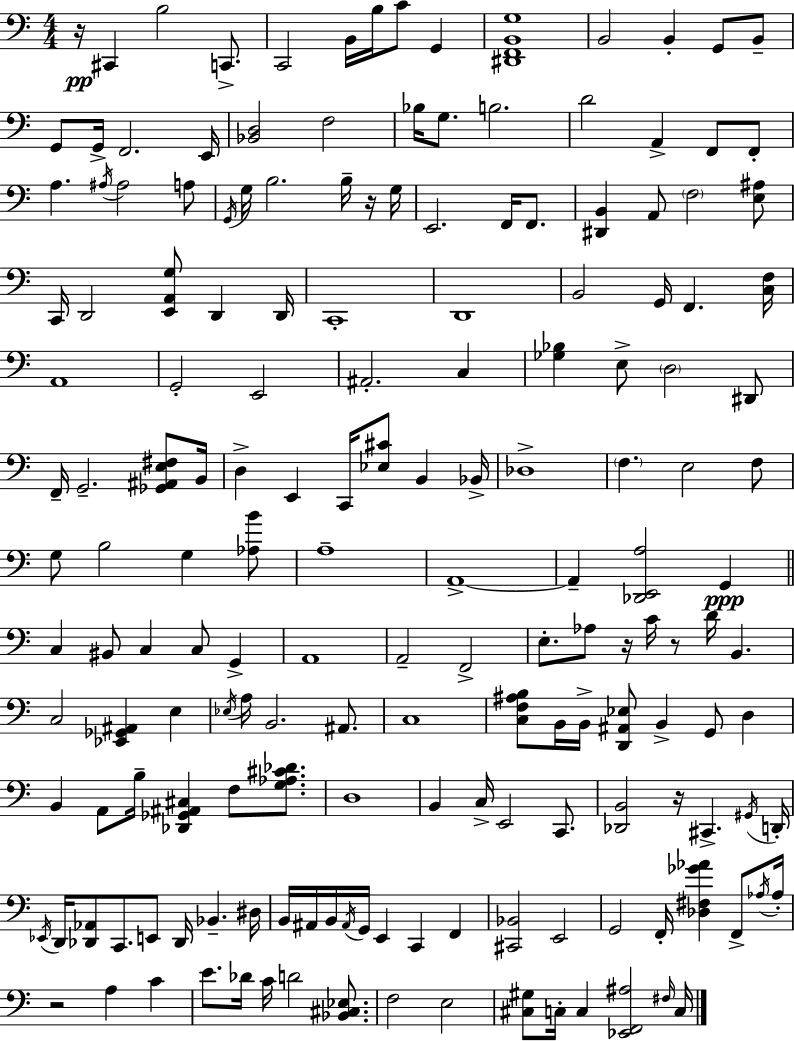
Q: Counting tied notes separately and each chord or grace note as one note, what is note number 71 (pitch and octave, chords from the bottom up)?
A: B2